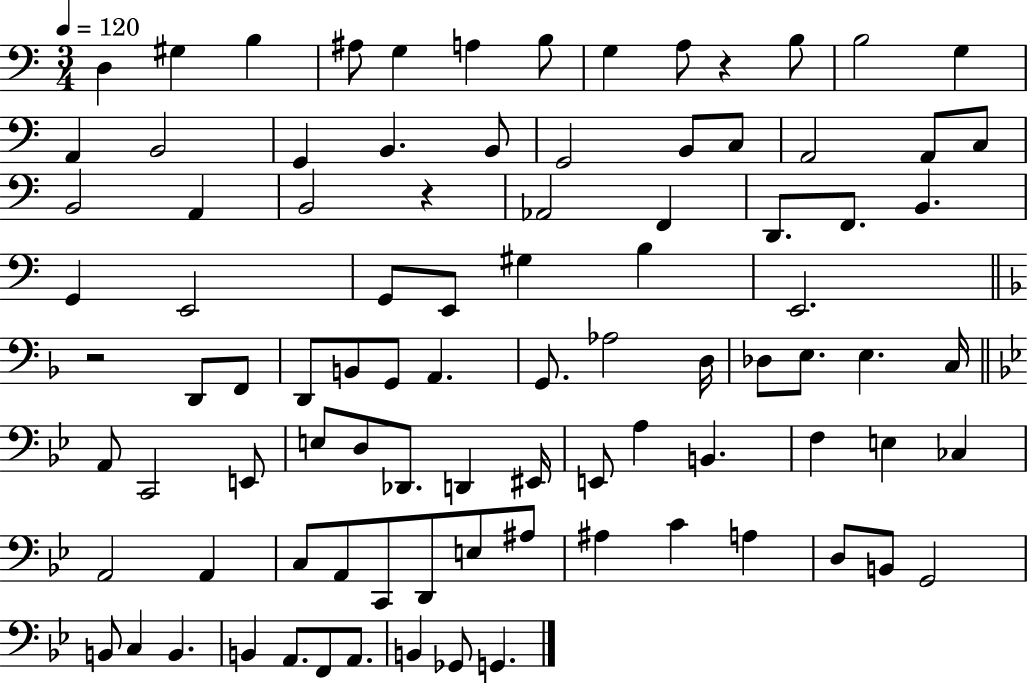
D3/q G#3/q B3/q A#3/e G3/q A3/q B3/e G3/q A3/e R/q B3/e B3/h G3/q A2/q B2/h G2/q B2/q. B2/e G2/h B2/e C3/e A2/h A2/e C3/e B2/h A2/q B2/h R/q Ab2/h F2/q D2/e. F2/e. B2/q. G2/q E2/h G2/e E2/e G#3/q B3/q E2/h. R/h D2/e F2/e D2/e B2/e G2/e A2/q. G2/e. Ab3/h D3/s Db3/e E3/e. E3/q. C3/s A2/e C2/h E2/e E3/e D3/e Db2/e. D2/q E#2/s E2/e A3/q B2/q. F3/q E3/q Cb3/q A2/h A2/q C3/e A2/e C2/e D2/e E3/e A#3/e A#3/q C4/q A3/q D3/e B2/e G2/h B2/e C3/q B2/q. B2/q A2/e. F2/e A2/e. B2/q Gb2/e G2/q.